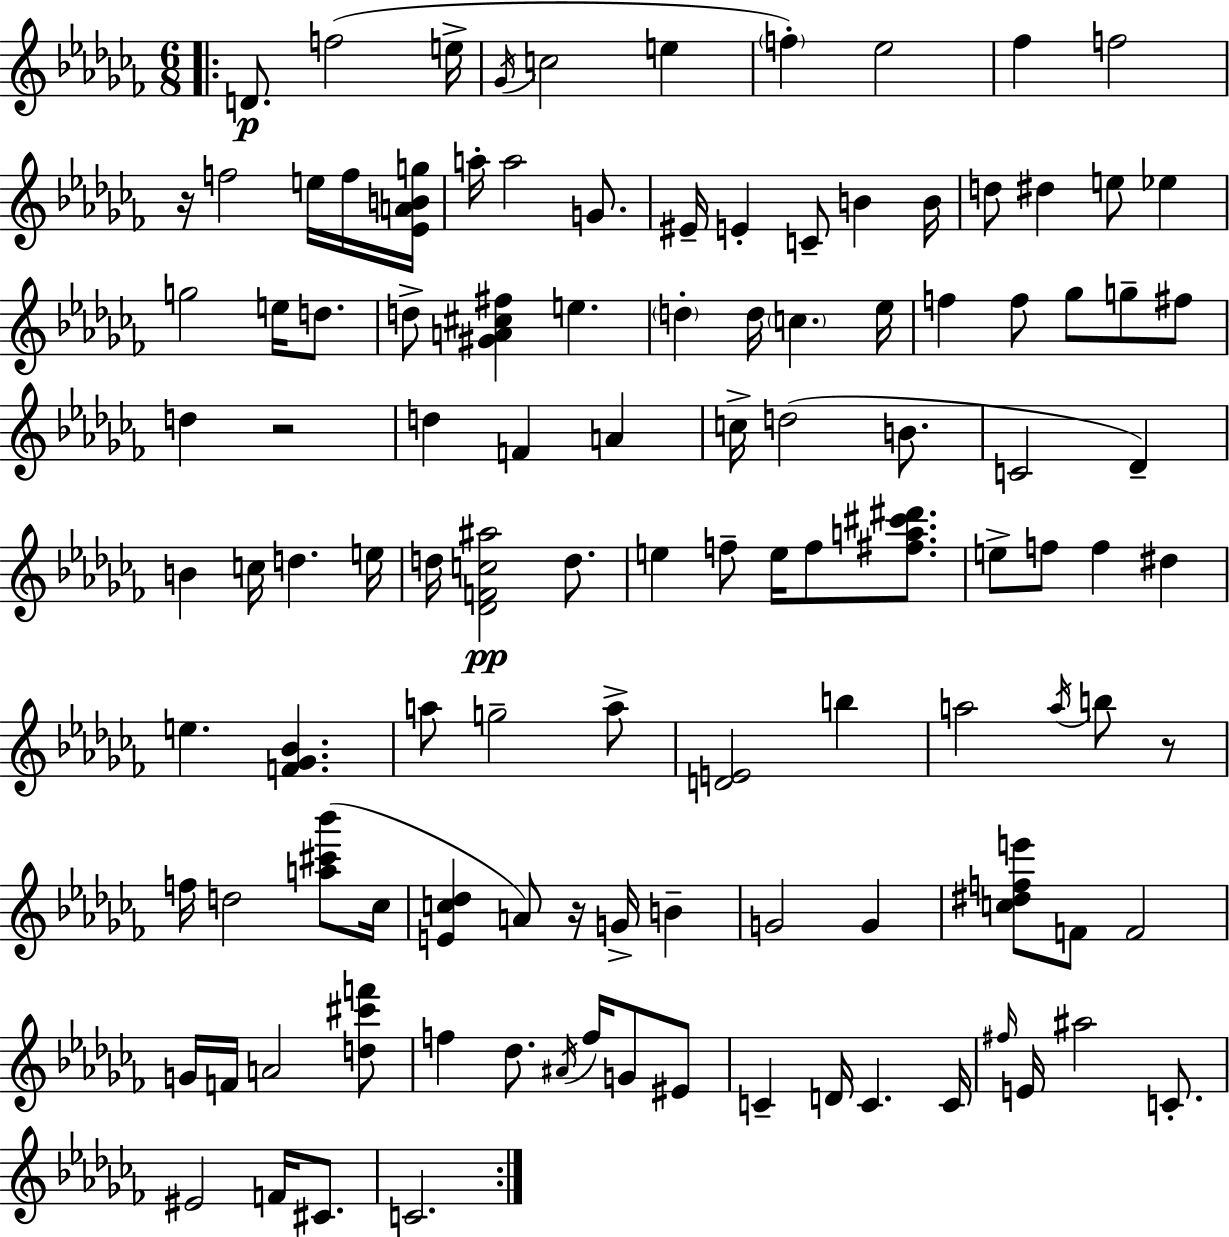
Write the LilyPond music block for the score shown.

{
  \clef treble
  \numericTimeSignature
  \time 6/8
  \key aes \minor
  \repeat volta 2 { \bar ".|:" d'8.\p f''2( e''16-> | \acciaccatura { ges'16 } c''2 e''4 | \parenthesize f''4-.) ees''2 | fes''4 f''2 | \break r16 f''2 e''16 f''16 <ees' a' b' g''>16 | a''16-. a''2 g'8. | eis'16-- e'4-. c'8-- b'4 b'16 | d''8 dis''4 e''8 ees''4 | \break g''2 e''16 d''8. | d''8-> <gis' a' cis'' fis''>4 e''4. | \parenthesize d''4-. d''16 \parenthesize c''4. ees''16 | f''4 f''8 ges''8 g''8-- fis''8 | \break d''4 r2 | d''4 f'4 a'4 | c''16-> d''2( b'8. | c'2 des'4--) | \break b'4 c''16 d''4. e''16 | d''16 <des' f' c'' ais''>2\pp d''8. | e''4 f''8-- e''16 f''8 <fis'' a'' cis''' dis'''>8. | e''8-> f''8 f''4 dis''4 | \break e''4. <f' ges' bes'>4. | a''8 g''2-- a''8-> | <d' e'>2 b''4 | a''2 \acciaccatura { a''16 } b''8 r8 | \break f''16 d''2 <a'' cis''' bes'''>8( ces''16 | <e' c'' des''>4 a'8) r16 g'16-> b'4-- | g'2 g'4 | <c'' dis'' f'' e'''>8 f'8 f'2 | \break g'16 f'16 a'2 <d'' cis''' f'''>8 | f''4 des''8. \acciaccatura { ais'16 } f''16 g'8 eis'8 | c'4-- d'16 c'4. c'16 | \grace { fis''16 } e'16 ais''2 c'8.-. | \break eis'2 f'16 cis'8. | c'2. | }
}